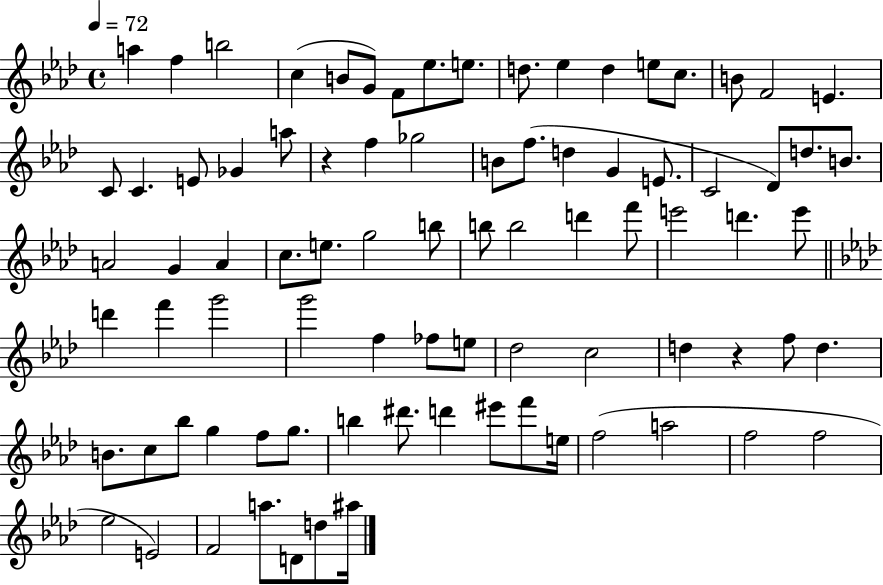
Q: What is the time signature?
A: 4/4